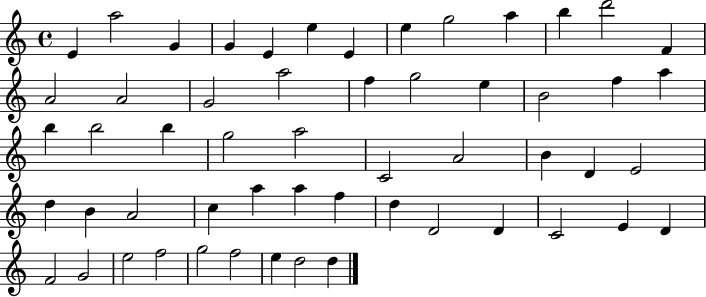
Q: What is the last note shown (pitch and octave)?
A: D5